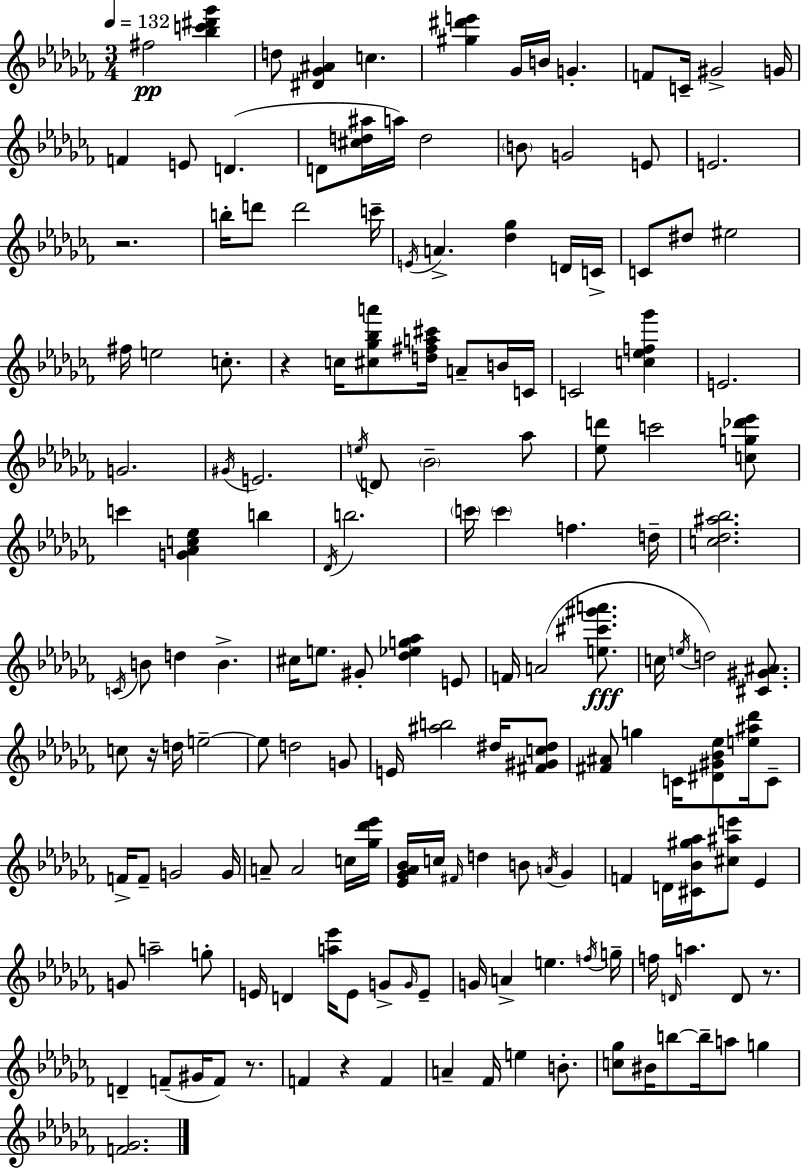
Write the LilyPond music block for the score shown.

{
  \clef treble
  \numericTimeSignature
  \time 3/4
  \key aes \minor
  \tempo 4 = 132
  fis''2\pp <bes'' c''' dis''' ges'''>4 | d''8 <dis' ges' ais'>4 c''4. | <gis'' dis''' e'''>4 ges'16 b'16 g'4.-. | f'8 c'16-- gis'2-> g'16 | \break f'4 e'8 d'4.( | d'8 <cis'' d'' ais''>16 a''16) d''2 | \parenthesize b'8 g'2 e'8 | e'2. | \break r2. | b''16-. d'''8 d'''2 c'''16-- | \acciaccatura { e'16 } a'4.-> <des'' ges''>4 d'16 c'16-> | c'8 dis''8 eis''2 | \break fis''16 e''2 c''8.-. | r4 c''16 <cis'' ges'' bes'' a'''>8 <d'' fis'' a'' cis'''>16 a'8-- b'16 c'16 | c'2 <c'' ees'' f'' ges'''>4 | e'2. | \break g'2. | \acciaccatura { gis'16 } e'2. | \acciaccatura { e''16 } d'8 \parenthesize bes'2-- aes''8 | <ees'' d'''>8 c'''2 <c'' g'' des''' ees'''>8 | \break c'''4 <g' aes' c'' ees''>4 b''4 | \acciaccatura { des'16 } b''2. | \parenthesize c'''16 \parenthesize c'''4 f''4. d''16-- | <c'' des'' ais'' bes''>2. | \break \acciaccatura { c'16 } b'8 d''4 b'4.-> | cis''16 e''8. gis'8-. <des'' ees'' g'' aes''>4 e'8 | f'16 a'2( <e'' cis''' gis''' a'''>8.\fff | c''16 \acciaccatura { e''16 }) d''2 <cis' gis' ais'>8. | \break c''8 r16 d''16 e''2--~ | e''8 d''2 g'8 | e'16 <ais'' b''>2 dis''16 <fis' gis' c'' dis''>8 | <fis' ais'>8 g''4 c'16 <dis' gis' bes' ees''>8 <e'' ais'' des'''>16 c'8-- | \break f'16-> f'8-- g'2 g'16 | a'8-- a'2 c''16 <ges'' des''' ees'''>16 | <ees' ges' aes' bes'>16 c''16 \grace { fis'16 } d''4 b'8 \acciaccatura { a'16 } ges'4 | f'4 d'16 <cis' bes' gis'' aes''>16 <cis'' ais'' e'''>8 ees'4 | \break g'8 a''2-- g''8-. | e'16 d'4 <a'' ees'''>16 e'8 g'8-> \grace { g'16 } e'8-- | g'16 a'4-> e''4. \acciaccatura { f''16 } g''16-- | f''16 \grace { d'16 } a''4. d'8 r8. | \break d'4-- f'8--( gis'16 f'8) r8. | f'4 r4 f'4 | a'4-- fes'16 e''4 b'8.-. | <c'' ges''>8 bis'16 b''8~ b''16-- a''8 g''4 | \break <f' ges'>2. | \bar "|."
}